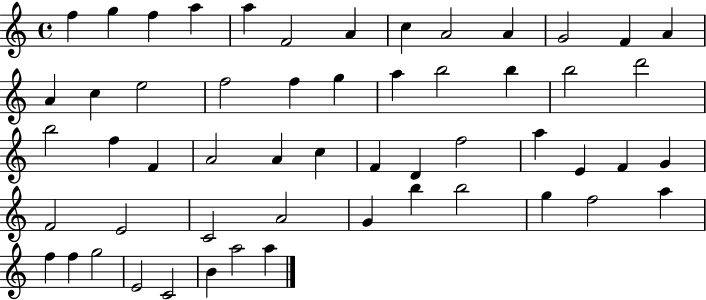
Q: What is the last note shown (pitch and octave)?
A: A5